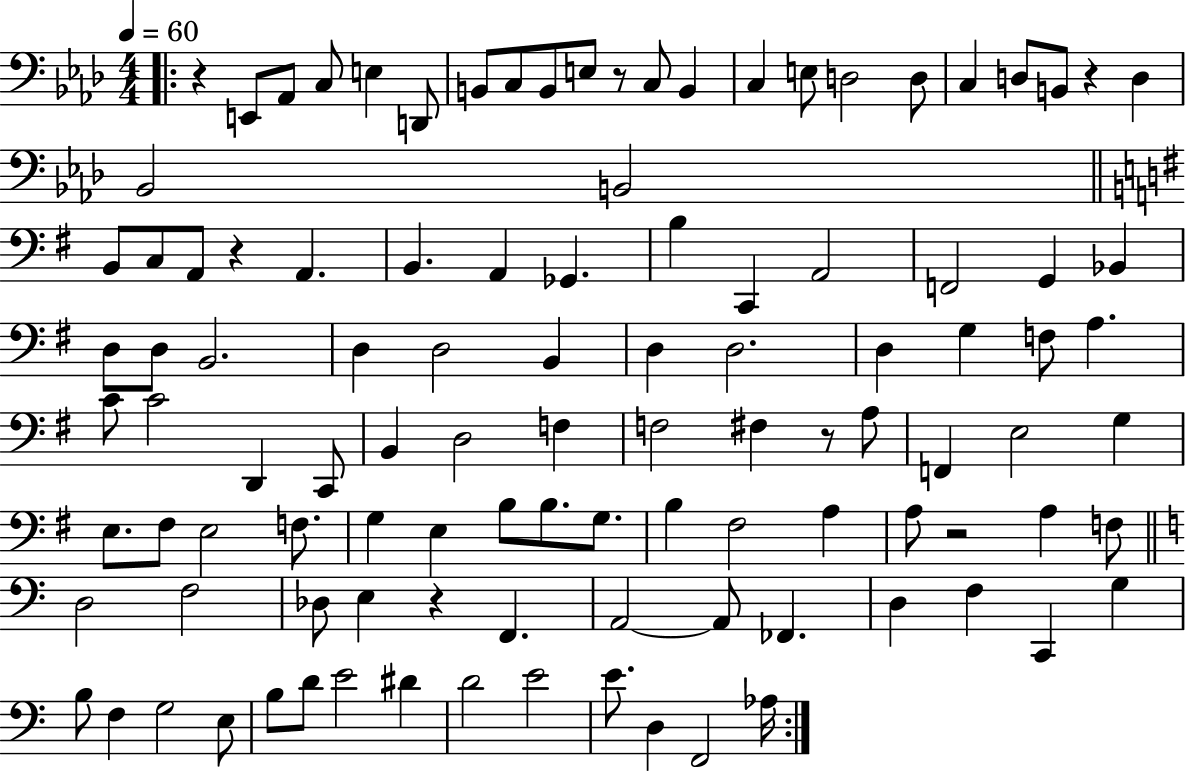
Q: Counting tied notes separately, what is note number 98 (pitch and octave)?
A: D3